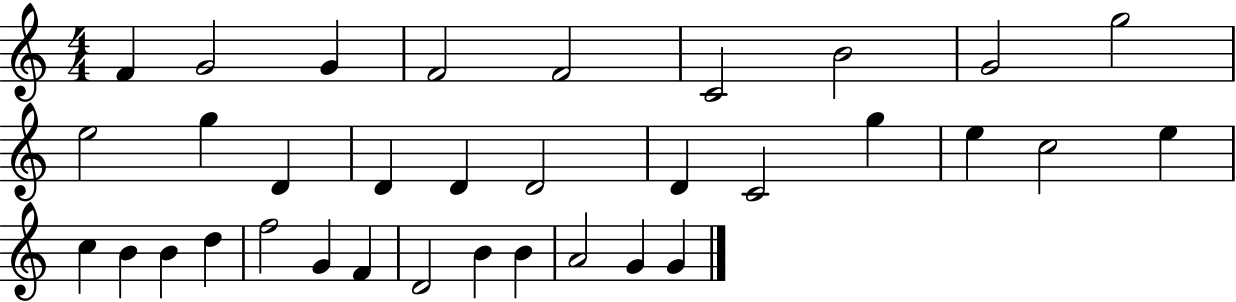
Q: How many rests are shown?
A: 0